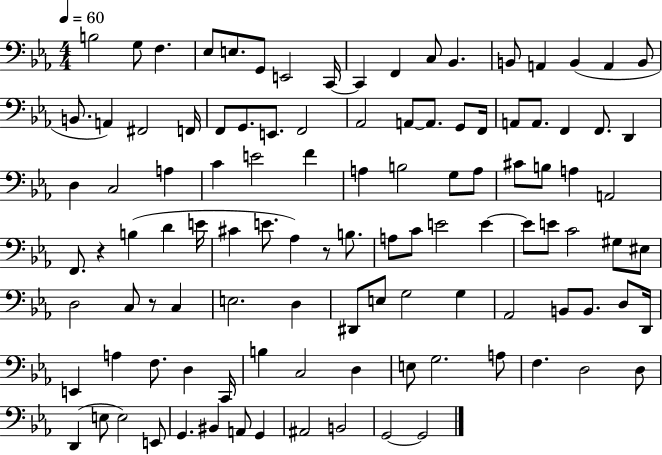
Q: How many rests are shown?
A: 3